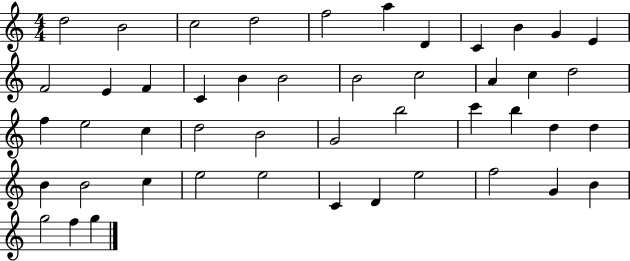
{
  \clef treble
  \numericTimeSignature
  \time 4/4
  \key c \major
  d''2 b'2 | c''2 d''2 | f''2 a''4 d'4 | c'4 b'4 g'4 e'4 | \break f'2 e'4 f'4 | c'4 b'4 b'2 | b'2 c''2 | a'4 c''4 d''2 | \break f''4 e''2 c''4 | d''2 b'2 | g'2 b''2 | c'''4 b''4 d''4 d''4 | \break b'4 b'2 c''4 | e''2 e''2 | c'4 d'4 e''2 | f''2 g'4 b'4 | \break g''2 f''4 g''4 | \bar "|."
}